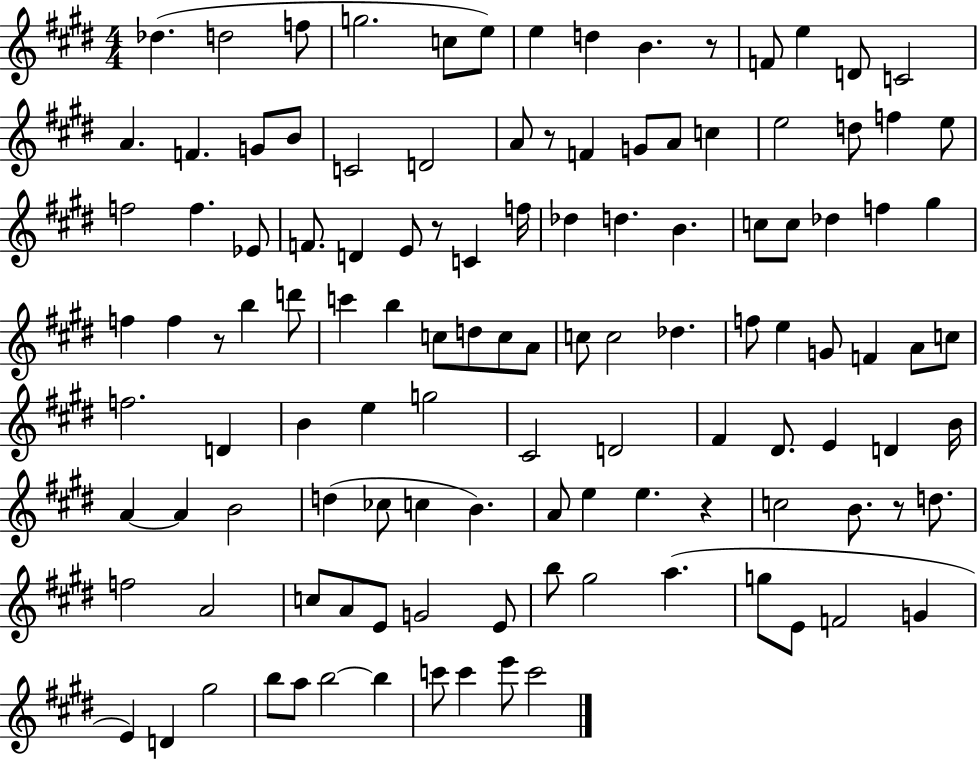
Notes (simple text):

Db5/q. D5/h F5/e G5/h. C5/e E5/e E5/q D5/q B4/q. R/e F4/e E5/q D4/e C4/h A4/q. F4/q. G4/e B4/e C4/h D4/h A4/e R/e F4/q G4/e A4/e C5/q E5/h D5/e F5/q E5/e F5/h F5/q. Eb4/e F4/e. D4/q E4/e R/e C4/q F5/s Db5/q D5/q. B4/q. C5/e C5/e Db5/q F5/q G#5/q F5/q F5/q R/e B5/q D6/e C6/q B5/q C5/e D5/e C5/e A4/e C5/e C5/h Db5/q. F5/e E5/q G4/e F4/q A4/e C5/e F5/h. D4/q B4/q E5/q G5/h C#4/h D4/h F#4/q D#4/e. E4/q D4/q B4/s A4/q A4/q B4/h D5/q Cb5/e C5/q B4/q. A4/e E5/q E5/q. R/q C5/h B4/e. R/e D5/e. F5/h A4/h C5/e A4/e E4/e G4/h E4/e B5/e G#5/h A5/q. G5/e E4/e F4/h G4/q E4/q D4/q G#5/h B5/e A5/e B5/h B5/q C6/e C6/q E6/e C6/h